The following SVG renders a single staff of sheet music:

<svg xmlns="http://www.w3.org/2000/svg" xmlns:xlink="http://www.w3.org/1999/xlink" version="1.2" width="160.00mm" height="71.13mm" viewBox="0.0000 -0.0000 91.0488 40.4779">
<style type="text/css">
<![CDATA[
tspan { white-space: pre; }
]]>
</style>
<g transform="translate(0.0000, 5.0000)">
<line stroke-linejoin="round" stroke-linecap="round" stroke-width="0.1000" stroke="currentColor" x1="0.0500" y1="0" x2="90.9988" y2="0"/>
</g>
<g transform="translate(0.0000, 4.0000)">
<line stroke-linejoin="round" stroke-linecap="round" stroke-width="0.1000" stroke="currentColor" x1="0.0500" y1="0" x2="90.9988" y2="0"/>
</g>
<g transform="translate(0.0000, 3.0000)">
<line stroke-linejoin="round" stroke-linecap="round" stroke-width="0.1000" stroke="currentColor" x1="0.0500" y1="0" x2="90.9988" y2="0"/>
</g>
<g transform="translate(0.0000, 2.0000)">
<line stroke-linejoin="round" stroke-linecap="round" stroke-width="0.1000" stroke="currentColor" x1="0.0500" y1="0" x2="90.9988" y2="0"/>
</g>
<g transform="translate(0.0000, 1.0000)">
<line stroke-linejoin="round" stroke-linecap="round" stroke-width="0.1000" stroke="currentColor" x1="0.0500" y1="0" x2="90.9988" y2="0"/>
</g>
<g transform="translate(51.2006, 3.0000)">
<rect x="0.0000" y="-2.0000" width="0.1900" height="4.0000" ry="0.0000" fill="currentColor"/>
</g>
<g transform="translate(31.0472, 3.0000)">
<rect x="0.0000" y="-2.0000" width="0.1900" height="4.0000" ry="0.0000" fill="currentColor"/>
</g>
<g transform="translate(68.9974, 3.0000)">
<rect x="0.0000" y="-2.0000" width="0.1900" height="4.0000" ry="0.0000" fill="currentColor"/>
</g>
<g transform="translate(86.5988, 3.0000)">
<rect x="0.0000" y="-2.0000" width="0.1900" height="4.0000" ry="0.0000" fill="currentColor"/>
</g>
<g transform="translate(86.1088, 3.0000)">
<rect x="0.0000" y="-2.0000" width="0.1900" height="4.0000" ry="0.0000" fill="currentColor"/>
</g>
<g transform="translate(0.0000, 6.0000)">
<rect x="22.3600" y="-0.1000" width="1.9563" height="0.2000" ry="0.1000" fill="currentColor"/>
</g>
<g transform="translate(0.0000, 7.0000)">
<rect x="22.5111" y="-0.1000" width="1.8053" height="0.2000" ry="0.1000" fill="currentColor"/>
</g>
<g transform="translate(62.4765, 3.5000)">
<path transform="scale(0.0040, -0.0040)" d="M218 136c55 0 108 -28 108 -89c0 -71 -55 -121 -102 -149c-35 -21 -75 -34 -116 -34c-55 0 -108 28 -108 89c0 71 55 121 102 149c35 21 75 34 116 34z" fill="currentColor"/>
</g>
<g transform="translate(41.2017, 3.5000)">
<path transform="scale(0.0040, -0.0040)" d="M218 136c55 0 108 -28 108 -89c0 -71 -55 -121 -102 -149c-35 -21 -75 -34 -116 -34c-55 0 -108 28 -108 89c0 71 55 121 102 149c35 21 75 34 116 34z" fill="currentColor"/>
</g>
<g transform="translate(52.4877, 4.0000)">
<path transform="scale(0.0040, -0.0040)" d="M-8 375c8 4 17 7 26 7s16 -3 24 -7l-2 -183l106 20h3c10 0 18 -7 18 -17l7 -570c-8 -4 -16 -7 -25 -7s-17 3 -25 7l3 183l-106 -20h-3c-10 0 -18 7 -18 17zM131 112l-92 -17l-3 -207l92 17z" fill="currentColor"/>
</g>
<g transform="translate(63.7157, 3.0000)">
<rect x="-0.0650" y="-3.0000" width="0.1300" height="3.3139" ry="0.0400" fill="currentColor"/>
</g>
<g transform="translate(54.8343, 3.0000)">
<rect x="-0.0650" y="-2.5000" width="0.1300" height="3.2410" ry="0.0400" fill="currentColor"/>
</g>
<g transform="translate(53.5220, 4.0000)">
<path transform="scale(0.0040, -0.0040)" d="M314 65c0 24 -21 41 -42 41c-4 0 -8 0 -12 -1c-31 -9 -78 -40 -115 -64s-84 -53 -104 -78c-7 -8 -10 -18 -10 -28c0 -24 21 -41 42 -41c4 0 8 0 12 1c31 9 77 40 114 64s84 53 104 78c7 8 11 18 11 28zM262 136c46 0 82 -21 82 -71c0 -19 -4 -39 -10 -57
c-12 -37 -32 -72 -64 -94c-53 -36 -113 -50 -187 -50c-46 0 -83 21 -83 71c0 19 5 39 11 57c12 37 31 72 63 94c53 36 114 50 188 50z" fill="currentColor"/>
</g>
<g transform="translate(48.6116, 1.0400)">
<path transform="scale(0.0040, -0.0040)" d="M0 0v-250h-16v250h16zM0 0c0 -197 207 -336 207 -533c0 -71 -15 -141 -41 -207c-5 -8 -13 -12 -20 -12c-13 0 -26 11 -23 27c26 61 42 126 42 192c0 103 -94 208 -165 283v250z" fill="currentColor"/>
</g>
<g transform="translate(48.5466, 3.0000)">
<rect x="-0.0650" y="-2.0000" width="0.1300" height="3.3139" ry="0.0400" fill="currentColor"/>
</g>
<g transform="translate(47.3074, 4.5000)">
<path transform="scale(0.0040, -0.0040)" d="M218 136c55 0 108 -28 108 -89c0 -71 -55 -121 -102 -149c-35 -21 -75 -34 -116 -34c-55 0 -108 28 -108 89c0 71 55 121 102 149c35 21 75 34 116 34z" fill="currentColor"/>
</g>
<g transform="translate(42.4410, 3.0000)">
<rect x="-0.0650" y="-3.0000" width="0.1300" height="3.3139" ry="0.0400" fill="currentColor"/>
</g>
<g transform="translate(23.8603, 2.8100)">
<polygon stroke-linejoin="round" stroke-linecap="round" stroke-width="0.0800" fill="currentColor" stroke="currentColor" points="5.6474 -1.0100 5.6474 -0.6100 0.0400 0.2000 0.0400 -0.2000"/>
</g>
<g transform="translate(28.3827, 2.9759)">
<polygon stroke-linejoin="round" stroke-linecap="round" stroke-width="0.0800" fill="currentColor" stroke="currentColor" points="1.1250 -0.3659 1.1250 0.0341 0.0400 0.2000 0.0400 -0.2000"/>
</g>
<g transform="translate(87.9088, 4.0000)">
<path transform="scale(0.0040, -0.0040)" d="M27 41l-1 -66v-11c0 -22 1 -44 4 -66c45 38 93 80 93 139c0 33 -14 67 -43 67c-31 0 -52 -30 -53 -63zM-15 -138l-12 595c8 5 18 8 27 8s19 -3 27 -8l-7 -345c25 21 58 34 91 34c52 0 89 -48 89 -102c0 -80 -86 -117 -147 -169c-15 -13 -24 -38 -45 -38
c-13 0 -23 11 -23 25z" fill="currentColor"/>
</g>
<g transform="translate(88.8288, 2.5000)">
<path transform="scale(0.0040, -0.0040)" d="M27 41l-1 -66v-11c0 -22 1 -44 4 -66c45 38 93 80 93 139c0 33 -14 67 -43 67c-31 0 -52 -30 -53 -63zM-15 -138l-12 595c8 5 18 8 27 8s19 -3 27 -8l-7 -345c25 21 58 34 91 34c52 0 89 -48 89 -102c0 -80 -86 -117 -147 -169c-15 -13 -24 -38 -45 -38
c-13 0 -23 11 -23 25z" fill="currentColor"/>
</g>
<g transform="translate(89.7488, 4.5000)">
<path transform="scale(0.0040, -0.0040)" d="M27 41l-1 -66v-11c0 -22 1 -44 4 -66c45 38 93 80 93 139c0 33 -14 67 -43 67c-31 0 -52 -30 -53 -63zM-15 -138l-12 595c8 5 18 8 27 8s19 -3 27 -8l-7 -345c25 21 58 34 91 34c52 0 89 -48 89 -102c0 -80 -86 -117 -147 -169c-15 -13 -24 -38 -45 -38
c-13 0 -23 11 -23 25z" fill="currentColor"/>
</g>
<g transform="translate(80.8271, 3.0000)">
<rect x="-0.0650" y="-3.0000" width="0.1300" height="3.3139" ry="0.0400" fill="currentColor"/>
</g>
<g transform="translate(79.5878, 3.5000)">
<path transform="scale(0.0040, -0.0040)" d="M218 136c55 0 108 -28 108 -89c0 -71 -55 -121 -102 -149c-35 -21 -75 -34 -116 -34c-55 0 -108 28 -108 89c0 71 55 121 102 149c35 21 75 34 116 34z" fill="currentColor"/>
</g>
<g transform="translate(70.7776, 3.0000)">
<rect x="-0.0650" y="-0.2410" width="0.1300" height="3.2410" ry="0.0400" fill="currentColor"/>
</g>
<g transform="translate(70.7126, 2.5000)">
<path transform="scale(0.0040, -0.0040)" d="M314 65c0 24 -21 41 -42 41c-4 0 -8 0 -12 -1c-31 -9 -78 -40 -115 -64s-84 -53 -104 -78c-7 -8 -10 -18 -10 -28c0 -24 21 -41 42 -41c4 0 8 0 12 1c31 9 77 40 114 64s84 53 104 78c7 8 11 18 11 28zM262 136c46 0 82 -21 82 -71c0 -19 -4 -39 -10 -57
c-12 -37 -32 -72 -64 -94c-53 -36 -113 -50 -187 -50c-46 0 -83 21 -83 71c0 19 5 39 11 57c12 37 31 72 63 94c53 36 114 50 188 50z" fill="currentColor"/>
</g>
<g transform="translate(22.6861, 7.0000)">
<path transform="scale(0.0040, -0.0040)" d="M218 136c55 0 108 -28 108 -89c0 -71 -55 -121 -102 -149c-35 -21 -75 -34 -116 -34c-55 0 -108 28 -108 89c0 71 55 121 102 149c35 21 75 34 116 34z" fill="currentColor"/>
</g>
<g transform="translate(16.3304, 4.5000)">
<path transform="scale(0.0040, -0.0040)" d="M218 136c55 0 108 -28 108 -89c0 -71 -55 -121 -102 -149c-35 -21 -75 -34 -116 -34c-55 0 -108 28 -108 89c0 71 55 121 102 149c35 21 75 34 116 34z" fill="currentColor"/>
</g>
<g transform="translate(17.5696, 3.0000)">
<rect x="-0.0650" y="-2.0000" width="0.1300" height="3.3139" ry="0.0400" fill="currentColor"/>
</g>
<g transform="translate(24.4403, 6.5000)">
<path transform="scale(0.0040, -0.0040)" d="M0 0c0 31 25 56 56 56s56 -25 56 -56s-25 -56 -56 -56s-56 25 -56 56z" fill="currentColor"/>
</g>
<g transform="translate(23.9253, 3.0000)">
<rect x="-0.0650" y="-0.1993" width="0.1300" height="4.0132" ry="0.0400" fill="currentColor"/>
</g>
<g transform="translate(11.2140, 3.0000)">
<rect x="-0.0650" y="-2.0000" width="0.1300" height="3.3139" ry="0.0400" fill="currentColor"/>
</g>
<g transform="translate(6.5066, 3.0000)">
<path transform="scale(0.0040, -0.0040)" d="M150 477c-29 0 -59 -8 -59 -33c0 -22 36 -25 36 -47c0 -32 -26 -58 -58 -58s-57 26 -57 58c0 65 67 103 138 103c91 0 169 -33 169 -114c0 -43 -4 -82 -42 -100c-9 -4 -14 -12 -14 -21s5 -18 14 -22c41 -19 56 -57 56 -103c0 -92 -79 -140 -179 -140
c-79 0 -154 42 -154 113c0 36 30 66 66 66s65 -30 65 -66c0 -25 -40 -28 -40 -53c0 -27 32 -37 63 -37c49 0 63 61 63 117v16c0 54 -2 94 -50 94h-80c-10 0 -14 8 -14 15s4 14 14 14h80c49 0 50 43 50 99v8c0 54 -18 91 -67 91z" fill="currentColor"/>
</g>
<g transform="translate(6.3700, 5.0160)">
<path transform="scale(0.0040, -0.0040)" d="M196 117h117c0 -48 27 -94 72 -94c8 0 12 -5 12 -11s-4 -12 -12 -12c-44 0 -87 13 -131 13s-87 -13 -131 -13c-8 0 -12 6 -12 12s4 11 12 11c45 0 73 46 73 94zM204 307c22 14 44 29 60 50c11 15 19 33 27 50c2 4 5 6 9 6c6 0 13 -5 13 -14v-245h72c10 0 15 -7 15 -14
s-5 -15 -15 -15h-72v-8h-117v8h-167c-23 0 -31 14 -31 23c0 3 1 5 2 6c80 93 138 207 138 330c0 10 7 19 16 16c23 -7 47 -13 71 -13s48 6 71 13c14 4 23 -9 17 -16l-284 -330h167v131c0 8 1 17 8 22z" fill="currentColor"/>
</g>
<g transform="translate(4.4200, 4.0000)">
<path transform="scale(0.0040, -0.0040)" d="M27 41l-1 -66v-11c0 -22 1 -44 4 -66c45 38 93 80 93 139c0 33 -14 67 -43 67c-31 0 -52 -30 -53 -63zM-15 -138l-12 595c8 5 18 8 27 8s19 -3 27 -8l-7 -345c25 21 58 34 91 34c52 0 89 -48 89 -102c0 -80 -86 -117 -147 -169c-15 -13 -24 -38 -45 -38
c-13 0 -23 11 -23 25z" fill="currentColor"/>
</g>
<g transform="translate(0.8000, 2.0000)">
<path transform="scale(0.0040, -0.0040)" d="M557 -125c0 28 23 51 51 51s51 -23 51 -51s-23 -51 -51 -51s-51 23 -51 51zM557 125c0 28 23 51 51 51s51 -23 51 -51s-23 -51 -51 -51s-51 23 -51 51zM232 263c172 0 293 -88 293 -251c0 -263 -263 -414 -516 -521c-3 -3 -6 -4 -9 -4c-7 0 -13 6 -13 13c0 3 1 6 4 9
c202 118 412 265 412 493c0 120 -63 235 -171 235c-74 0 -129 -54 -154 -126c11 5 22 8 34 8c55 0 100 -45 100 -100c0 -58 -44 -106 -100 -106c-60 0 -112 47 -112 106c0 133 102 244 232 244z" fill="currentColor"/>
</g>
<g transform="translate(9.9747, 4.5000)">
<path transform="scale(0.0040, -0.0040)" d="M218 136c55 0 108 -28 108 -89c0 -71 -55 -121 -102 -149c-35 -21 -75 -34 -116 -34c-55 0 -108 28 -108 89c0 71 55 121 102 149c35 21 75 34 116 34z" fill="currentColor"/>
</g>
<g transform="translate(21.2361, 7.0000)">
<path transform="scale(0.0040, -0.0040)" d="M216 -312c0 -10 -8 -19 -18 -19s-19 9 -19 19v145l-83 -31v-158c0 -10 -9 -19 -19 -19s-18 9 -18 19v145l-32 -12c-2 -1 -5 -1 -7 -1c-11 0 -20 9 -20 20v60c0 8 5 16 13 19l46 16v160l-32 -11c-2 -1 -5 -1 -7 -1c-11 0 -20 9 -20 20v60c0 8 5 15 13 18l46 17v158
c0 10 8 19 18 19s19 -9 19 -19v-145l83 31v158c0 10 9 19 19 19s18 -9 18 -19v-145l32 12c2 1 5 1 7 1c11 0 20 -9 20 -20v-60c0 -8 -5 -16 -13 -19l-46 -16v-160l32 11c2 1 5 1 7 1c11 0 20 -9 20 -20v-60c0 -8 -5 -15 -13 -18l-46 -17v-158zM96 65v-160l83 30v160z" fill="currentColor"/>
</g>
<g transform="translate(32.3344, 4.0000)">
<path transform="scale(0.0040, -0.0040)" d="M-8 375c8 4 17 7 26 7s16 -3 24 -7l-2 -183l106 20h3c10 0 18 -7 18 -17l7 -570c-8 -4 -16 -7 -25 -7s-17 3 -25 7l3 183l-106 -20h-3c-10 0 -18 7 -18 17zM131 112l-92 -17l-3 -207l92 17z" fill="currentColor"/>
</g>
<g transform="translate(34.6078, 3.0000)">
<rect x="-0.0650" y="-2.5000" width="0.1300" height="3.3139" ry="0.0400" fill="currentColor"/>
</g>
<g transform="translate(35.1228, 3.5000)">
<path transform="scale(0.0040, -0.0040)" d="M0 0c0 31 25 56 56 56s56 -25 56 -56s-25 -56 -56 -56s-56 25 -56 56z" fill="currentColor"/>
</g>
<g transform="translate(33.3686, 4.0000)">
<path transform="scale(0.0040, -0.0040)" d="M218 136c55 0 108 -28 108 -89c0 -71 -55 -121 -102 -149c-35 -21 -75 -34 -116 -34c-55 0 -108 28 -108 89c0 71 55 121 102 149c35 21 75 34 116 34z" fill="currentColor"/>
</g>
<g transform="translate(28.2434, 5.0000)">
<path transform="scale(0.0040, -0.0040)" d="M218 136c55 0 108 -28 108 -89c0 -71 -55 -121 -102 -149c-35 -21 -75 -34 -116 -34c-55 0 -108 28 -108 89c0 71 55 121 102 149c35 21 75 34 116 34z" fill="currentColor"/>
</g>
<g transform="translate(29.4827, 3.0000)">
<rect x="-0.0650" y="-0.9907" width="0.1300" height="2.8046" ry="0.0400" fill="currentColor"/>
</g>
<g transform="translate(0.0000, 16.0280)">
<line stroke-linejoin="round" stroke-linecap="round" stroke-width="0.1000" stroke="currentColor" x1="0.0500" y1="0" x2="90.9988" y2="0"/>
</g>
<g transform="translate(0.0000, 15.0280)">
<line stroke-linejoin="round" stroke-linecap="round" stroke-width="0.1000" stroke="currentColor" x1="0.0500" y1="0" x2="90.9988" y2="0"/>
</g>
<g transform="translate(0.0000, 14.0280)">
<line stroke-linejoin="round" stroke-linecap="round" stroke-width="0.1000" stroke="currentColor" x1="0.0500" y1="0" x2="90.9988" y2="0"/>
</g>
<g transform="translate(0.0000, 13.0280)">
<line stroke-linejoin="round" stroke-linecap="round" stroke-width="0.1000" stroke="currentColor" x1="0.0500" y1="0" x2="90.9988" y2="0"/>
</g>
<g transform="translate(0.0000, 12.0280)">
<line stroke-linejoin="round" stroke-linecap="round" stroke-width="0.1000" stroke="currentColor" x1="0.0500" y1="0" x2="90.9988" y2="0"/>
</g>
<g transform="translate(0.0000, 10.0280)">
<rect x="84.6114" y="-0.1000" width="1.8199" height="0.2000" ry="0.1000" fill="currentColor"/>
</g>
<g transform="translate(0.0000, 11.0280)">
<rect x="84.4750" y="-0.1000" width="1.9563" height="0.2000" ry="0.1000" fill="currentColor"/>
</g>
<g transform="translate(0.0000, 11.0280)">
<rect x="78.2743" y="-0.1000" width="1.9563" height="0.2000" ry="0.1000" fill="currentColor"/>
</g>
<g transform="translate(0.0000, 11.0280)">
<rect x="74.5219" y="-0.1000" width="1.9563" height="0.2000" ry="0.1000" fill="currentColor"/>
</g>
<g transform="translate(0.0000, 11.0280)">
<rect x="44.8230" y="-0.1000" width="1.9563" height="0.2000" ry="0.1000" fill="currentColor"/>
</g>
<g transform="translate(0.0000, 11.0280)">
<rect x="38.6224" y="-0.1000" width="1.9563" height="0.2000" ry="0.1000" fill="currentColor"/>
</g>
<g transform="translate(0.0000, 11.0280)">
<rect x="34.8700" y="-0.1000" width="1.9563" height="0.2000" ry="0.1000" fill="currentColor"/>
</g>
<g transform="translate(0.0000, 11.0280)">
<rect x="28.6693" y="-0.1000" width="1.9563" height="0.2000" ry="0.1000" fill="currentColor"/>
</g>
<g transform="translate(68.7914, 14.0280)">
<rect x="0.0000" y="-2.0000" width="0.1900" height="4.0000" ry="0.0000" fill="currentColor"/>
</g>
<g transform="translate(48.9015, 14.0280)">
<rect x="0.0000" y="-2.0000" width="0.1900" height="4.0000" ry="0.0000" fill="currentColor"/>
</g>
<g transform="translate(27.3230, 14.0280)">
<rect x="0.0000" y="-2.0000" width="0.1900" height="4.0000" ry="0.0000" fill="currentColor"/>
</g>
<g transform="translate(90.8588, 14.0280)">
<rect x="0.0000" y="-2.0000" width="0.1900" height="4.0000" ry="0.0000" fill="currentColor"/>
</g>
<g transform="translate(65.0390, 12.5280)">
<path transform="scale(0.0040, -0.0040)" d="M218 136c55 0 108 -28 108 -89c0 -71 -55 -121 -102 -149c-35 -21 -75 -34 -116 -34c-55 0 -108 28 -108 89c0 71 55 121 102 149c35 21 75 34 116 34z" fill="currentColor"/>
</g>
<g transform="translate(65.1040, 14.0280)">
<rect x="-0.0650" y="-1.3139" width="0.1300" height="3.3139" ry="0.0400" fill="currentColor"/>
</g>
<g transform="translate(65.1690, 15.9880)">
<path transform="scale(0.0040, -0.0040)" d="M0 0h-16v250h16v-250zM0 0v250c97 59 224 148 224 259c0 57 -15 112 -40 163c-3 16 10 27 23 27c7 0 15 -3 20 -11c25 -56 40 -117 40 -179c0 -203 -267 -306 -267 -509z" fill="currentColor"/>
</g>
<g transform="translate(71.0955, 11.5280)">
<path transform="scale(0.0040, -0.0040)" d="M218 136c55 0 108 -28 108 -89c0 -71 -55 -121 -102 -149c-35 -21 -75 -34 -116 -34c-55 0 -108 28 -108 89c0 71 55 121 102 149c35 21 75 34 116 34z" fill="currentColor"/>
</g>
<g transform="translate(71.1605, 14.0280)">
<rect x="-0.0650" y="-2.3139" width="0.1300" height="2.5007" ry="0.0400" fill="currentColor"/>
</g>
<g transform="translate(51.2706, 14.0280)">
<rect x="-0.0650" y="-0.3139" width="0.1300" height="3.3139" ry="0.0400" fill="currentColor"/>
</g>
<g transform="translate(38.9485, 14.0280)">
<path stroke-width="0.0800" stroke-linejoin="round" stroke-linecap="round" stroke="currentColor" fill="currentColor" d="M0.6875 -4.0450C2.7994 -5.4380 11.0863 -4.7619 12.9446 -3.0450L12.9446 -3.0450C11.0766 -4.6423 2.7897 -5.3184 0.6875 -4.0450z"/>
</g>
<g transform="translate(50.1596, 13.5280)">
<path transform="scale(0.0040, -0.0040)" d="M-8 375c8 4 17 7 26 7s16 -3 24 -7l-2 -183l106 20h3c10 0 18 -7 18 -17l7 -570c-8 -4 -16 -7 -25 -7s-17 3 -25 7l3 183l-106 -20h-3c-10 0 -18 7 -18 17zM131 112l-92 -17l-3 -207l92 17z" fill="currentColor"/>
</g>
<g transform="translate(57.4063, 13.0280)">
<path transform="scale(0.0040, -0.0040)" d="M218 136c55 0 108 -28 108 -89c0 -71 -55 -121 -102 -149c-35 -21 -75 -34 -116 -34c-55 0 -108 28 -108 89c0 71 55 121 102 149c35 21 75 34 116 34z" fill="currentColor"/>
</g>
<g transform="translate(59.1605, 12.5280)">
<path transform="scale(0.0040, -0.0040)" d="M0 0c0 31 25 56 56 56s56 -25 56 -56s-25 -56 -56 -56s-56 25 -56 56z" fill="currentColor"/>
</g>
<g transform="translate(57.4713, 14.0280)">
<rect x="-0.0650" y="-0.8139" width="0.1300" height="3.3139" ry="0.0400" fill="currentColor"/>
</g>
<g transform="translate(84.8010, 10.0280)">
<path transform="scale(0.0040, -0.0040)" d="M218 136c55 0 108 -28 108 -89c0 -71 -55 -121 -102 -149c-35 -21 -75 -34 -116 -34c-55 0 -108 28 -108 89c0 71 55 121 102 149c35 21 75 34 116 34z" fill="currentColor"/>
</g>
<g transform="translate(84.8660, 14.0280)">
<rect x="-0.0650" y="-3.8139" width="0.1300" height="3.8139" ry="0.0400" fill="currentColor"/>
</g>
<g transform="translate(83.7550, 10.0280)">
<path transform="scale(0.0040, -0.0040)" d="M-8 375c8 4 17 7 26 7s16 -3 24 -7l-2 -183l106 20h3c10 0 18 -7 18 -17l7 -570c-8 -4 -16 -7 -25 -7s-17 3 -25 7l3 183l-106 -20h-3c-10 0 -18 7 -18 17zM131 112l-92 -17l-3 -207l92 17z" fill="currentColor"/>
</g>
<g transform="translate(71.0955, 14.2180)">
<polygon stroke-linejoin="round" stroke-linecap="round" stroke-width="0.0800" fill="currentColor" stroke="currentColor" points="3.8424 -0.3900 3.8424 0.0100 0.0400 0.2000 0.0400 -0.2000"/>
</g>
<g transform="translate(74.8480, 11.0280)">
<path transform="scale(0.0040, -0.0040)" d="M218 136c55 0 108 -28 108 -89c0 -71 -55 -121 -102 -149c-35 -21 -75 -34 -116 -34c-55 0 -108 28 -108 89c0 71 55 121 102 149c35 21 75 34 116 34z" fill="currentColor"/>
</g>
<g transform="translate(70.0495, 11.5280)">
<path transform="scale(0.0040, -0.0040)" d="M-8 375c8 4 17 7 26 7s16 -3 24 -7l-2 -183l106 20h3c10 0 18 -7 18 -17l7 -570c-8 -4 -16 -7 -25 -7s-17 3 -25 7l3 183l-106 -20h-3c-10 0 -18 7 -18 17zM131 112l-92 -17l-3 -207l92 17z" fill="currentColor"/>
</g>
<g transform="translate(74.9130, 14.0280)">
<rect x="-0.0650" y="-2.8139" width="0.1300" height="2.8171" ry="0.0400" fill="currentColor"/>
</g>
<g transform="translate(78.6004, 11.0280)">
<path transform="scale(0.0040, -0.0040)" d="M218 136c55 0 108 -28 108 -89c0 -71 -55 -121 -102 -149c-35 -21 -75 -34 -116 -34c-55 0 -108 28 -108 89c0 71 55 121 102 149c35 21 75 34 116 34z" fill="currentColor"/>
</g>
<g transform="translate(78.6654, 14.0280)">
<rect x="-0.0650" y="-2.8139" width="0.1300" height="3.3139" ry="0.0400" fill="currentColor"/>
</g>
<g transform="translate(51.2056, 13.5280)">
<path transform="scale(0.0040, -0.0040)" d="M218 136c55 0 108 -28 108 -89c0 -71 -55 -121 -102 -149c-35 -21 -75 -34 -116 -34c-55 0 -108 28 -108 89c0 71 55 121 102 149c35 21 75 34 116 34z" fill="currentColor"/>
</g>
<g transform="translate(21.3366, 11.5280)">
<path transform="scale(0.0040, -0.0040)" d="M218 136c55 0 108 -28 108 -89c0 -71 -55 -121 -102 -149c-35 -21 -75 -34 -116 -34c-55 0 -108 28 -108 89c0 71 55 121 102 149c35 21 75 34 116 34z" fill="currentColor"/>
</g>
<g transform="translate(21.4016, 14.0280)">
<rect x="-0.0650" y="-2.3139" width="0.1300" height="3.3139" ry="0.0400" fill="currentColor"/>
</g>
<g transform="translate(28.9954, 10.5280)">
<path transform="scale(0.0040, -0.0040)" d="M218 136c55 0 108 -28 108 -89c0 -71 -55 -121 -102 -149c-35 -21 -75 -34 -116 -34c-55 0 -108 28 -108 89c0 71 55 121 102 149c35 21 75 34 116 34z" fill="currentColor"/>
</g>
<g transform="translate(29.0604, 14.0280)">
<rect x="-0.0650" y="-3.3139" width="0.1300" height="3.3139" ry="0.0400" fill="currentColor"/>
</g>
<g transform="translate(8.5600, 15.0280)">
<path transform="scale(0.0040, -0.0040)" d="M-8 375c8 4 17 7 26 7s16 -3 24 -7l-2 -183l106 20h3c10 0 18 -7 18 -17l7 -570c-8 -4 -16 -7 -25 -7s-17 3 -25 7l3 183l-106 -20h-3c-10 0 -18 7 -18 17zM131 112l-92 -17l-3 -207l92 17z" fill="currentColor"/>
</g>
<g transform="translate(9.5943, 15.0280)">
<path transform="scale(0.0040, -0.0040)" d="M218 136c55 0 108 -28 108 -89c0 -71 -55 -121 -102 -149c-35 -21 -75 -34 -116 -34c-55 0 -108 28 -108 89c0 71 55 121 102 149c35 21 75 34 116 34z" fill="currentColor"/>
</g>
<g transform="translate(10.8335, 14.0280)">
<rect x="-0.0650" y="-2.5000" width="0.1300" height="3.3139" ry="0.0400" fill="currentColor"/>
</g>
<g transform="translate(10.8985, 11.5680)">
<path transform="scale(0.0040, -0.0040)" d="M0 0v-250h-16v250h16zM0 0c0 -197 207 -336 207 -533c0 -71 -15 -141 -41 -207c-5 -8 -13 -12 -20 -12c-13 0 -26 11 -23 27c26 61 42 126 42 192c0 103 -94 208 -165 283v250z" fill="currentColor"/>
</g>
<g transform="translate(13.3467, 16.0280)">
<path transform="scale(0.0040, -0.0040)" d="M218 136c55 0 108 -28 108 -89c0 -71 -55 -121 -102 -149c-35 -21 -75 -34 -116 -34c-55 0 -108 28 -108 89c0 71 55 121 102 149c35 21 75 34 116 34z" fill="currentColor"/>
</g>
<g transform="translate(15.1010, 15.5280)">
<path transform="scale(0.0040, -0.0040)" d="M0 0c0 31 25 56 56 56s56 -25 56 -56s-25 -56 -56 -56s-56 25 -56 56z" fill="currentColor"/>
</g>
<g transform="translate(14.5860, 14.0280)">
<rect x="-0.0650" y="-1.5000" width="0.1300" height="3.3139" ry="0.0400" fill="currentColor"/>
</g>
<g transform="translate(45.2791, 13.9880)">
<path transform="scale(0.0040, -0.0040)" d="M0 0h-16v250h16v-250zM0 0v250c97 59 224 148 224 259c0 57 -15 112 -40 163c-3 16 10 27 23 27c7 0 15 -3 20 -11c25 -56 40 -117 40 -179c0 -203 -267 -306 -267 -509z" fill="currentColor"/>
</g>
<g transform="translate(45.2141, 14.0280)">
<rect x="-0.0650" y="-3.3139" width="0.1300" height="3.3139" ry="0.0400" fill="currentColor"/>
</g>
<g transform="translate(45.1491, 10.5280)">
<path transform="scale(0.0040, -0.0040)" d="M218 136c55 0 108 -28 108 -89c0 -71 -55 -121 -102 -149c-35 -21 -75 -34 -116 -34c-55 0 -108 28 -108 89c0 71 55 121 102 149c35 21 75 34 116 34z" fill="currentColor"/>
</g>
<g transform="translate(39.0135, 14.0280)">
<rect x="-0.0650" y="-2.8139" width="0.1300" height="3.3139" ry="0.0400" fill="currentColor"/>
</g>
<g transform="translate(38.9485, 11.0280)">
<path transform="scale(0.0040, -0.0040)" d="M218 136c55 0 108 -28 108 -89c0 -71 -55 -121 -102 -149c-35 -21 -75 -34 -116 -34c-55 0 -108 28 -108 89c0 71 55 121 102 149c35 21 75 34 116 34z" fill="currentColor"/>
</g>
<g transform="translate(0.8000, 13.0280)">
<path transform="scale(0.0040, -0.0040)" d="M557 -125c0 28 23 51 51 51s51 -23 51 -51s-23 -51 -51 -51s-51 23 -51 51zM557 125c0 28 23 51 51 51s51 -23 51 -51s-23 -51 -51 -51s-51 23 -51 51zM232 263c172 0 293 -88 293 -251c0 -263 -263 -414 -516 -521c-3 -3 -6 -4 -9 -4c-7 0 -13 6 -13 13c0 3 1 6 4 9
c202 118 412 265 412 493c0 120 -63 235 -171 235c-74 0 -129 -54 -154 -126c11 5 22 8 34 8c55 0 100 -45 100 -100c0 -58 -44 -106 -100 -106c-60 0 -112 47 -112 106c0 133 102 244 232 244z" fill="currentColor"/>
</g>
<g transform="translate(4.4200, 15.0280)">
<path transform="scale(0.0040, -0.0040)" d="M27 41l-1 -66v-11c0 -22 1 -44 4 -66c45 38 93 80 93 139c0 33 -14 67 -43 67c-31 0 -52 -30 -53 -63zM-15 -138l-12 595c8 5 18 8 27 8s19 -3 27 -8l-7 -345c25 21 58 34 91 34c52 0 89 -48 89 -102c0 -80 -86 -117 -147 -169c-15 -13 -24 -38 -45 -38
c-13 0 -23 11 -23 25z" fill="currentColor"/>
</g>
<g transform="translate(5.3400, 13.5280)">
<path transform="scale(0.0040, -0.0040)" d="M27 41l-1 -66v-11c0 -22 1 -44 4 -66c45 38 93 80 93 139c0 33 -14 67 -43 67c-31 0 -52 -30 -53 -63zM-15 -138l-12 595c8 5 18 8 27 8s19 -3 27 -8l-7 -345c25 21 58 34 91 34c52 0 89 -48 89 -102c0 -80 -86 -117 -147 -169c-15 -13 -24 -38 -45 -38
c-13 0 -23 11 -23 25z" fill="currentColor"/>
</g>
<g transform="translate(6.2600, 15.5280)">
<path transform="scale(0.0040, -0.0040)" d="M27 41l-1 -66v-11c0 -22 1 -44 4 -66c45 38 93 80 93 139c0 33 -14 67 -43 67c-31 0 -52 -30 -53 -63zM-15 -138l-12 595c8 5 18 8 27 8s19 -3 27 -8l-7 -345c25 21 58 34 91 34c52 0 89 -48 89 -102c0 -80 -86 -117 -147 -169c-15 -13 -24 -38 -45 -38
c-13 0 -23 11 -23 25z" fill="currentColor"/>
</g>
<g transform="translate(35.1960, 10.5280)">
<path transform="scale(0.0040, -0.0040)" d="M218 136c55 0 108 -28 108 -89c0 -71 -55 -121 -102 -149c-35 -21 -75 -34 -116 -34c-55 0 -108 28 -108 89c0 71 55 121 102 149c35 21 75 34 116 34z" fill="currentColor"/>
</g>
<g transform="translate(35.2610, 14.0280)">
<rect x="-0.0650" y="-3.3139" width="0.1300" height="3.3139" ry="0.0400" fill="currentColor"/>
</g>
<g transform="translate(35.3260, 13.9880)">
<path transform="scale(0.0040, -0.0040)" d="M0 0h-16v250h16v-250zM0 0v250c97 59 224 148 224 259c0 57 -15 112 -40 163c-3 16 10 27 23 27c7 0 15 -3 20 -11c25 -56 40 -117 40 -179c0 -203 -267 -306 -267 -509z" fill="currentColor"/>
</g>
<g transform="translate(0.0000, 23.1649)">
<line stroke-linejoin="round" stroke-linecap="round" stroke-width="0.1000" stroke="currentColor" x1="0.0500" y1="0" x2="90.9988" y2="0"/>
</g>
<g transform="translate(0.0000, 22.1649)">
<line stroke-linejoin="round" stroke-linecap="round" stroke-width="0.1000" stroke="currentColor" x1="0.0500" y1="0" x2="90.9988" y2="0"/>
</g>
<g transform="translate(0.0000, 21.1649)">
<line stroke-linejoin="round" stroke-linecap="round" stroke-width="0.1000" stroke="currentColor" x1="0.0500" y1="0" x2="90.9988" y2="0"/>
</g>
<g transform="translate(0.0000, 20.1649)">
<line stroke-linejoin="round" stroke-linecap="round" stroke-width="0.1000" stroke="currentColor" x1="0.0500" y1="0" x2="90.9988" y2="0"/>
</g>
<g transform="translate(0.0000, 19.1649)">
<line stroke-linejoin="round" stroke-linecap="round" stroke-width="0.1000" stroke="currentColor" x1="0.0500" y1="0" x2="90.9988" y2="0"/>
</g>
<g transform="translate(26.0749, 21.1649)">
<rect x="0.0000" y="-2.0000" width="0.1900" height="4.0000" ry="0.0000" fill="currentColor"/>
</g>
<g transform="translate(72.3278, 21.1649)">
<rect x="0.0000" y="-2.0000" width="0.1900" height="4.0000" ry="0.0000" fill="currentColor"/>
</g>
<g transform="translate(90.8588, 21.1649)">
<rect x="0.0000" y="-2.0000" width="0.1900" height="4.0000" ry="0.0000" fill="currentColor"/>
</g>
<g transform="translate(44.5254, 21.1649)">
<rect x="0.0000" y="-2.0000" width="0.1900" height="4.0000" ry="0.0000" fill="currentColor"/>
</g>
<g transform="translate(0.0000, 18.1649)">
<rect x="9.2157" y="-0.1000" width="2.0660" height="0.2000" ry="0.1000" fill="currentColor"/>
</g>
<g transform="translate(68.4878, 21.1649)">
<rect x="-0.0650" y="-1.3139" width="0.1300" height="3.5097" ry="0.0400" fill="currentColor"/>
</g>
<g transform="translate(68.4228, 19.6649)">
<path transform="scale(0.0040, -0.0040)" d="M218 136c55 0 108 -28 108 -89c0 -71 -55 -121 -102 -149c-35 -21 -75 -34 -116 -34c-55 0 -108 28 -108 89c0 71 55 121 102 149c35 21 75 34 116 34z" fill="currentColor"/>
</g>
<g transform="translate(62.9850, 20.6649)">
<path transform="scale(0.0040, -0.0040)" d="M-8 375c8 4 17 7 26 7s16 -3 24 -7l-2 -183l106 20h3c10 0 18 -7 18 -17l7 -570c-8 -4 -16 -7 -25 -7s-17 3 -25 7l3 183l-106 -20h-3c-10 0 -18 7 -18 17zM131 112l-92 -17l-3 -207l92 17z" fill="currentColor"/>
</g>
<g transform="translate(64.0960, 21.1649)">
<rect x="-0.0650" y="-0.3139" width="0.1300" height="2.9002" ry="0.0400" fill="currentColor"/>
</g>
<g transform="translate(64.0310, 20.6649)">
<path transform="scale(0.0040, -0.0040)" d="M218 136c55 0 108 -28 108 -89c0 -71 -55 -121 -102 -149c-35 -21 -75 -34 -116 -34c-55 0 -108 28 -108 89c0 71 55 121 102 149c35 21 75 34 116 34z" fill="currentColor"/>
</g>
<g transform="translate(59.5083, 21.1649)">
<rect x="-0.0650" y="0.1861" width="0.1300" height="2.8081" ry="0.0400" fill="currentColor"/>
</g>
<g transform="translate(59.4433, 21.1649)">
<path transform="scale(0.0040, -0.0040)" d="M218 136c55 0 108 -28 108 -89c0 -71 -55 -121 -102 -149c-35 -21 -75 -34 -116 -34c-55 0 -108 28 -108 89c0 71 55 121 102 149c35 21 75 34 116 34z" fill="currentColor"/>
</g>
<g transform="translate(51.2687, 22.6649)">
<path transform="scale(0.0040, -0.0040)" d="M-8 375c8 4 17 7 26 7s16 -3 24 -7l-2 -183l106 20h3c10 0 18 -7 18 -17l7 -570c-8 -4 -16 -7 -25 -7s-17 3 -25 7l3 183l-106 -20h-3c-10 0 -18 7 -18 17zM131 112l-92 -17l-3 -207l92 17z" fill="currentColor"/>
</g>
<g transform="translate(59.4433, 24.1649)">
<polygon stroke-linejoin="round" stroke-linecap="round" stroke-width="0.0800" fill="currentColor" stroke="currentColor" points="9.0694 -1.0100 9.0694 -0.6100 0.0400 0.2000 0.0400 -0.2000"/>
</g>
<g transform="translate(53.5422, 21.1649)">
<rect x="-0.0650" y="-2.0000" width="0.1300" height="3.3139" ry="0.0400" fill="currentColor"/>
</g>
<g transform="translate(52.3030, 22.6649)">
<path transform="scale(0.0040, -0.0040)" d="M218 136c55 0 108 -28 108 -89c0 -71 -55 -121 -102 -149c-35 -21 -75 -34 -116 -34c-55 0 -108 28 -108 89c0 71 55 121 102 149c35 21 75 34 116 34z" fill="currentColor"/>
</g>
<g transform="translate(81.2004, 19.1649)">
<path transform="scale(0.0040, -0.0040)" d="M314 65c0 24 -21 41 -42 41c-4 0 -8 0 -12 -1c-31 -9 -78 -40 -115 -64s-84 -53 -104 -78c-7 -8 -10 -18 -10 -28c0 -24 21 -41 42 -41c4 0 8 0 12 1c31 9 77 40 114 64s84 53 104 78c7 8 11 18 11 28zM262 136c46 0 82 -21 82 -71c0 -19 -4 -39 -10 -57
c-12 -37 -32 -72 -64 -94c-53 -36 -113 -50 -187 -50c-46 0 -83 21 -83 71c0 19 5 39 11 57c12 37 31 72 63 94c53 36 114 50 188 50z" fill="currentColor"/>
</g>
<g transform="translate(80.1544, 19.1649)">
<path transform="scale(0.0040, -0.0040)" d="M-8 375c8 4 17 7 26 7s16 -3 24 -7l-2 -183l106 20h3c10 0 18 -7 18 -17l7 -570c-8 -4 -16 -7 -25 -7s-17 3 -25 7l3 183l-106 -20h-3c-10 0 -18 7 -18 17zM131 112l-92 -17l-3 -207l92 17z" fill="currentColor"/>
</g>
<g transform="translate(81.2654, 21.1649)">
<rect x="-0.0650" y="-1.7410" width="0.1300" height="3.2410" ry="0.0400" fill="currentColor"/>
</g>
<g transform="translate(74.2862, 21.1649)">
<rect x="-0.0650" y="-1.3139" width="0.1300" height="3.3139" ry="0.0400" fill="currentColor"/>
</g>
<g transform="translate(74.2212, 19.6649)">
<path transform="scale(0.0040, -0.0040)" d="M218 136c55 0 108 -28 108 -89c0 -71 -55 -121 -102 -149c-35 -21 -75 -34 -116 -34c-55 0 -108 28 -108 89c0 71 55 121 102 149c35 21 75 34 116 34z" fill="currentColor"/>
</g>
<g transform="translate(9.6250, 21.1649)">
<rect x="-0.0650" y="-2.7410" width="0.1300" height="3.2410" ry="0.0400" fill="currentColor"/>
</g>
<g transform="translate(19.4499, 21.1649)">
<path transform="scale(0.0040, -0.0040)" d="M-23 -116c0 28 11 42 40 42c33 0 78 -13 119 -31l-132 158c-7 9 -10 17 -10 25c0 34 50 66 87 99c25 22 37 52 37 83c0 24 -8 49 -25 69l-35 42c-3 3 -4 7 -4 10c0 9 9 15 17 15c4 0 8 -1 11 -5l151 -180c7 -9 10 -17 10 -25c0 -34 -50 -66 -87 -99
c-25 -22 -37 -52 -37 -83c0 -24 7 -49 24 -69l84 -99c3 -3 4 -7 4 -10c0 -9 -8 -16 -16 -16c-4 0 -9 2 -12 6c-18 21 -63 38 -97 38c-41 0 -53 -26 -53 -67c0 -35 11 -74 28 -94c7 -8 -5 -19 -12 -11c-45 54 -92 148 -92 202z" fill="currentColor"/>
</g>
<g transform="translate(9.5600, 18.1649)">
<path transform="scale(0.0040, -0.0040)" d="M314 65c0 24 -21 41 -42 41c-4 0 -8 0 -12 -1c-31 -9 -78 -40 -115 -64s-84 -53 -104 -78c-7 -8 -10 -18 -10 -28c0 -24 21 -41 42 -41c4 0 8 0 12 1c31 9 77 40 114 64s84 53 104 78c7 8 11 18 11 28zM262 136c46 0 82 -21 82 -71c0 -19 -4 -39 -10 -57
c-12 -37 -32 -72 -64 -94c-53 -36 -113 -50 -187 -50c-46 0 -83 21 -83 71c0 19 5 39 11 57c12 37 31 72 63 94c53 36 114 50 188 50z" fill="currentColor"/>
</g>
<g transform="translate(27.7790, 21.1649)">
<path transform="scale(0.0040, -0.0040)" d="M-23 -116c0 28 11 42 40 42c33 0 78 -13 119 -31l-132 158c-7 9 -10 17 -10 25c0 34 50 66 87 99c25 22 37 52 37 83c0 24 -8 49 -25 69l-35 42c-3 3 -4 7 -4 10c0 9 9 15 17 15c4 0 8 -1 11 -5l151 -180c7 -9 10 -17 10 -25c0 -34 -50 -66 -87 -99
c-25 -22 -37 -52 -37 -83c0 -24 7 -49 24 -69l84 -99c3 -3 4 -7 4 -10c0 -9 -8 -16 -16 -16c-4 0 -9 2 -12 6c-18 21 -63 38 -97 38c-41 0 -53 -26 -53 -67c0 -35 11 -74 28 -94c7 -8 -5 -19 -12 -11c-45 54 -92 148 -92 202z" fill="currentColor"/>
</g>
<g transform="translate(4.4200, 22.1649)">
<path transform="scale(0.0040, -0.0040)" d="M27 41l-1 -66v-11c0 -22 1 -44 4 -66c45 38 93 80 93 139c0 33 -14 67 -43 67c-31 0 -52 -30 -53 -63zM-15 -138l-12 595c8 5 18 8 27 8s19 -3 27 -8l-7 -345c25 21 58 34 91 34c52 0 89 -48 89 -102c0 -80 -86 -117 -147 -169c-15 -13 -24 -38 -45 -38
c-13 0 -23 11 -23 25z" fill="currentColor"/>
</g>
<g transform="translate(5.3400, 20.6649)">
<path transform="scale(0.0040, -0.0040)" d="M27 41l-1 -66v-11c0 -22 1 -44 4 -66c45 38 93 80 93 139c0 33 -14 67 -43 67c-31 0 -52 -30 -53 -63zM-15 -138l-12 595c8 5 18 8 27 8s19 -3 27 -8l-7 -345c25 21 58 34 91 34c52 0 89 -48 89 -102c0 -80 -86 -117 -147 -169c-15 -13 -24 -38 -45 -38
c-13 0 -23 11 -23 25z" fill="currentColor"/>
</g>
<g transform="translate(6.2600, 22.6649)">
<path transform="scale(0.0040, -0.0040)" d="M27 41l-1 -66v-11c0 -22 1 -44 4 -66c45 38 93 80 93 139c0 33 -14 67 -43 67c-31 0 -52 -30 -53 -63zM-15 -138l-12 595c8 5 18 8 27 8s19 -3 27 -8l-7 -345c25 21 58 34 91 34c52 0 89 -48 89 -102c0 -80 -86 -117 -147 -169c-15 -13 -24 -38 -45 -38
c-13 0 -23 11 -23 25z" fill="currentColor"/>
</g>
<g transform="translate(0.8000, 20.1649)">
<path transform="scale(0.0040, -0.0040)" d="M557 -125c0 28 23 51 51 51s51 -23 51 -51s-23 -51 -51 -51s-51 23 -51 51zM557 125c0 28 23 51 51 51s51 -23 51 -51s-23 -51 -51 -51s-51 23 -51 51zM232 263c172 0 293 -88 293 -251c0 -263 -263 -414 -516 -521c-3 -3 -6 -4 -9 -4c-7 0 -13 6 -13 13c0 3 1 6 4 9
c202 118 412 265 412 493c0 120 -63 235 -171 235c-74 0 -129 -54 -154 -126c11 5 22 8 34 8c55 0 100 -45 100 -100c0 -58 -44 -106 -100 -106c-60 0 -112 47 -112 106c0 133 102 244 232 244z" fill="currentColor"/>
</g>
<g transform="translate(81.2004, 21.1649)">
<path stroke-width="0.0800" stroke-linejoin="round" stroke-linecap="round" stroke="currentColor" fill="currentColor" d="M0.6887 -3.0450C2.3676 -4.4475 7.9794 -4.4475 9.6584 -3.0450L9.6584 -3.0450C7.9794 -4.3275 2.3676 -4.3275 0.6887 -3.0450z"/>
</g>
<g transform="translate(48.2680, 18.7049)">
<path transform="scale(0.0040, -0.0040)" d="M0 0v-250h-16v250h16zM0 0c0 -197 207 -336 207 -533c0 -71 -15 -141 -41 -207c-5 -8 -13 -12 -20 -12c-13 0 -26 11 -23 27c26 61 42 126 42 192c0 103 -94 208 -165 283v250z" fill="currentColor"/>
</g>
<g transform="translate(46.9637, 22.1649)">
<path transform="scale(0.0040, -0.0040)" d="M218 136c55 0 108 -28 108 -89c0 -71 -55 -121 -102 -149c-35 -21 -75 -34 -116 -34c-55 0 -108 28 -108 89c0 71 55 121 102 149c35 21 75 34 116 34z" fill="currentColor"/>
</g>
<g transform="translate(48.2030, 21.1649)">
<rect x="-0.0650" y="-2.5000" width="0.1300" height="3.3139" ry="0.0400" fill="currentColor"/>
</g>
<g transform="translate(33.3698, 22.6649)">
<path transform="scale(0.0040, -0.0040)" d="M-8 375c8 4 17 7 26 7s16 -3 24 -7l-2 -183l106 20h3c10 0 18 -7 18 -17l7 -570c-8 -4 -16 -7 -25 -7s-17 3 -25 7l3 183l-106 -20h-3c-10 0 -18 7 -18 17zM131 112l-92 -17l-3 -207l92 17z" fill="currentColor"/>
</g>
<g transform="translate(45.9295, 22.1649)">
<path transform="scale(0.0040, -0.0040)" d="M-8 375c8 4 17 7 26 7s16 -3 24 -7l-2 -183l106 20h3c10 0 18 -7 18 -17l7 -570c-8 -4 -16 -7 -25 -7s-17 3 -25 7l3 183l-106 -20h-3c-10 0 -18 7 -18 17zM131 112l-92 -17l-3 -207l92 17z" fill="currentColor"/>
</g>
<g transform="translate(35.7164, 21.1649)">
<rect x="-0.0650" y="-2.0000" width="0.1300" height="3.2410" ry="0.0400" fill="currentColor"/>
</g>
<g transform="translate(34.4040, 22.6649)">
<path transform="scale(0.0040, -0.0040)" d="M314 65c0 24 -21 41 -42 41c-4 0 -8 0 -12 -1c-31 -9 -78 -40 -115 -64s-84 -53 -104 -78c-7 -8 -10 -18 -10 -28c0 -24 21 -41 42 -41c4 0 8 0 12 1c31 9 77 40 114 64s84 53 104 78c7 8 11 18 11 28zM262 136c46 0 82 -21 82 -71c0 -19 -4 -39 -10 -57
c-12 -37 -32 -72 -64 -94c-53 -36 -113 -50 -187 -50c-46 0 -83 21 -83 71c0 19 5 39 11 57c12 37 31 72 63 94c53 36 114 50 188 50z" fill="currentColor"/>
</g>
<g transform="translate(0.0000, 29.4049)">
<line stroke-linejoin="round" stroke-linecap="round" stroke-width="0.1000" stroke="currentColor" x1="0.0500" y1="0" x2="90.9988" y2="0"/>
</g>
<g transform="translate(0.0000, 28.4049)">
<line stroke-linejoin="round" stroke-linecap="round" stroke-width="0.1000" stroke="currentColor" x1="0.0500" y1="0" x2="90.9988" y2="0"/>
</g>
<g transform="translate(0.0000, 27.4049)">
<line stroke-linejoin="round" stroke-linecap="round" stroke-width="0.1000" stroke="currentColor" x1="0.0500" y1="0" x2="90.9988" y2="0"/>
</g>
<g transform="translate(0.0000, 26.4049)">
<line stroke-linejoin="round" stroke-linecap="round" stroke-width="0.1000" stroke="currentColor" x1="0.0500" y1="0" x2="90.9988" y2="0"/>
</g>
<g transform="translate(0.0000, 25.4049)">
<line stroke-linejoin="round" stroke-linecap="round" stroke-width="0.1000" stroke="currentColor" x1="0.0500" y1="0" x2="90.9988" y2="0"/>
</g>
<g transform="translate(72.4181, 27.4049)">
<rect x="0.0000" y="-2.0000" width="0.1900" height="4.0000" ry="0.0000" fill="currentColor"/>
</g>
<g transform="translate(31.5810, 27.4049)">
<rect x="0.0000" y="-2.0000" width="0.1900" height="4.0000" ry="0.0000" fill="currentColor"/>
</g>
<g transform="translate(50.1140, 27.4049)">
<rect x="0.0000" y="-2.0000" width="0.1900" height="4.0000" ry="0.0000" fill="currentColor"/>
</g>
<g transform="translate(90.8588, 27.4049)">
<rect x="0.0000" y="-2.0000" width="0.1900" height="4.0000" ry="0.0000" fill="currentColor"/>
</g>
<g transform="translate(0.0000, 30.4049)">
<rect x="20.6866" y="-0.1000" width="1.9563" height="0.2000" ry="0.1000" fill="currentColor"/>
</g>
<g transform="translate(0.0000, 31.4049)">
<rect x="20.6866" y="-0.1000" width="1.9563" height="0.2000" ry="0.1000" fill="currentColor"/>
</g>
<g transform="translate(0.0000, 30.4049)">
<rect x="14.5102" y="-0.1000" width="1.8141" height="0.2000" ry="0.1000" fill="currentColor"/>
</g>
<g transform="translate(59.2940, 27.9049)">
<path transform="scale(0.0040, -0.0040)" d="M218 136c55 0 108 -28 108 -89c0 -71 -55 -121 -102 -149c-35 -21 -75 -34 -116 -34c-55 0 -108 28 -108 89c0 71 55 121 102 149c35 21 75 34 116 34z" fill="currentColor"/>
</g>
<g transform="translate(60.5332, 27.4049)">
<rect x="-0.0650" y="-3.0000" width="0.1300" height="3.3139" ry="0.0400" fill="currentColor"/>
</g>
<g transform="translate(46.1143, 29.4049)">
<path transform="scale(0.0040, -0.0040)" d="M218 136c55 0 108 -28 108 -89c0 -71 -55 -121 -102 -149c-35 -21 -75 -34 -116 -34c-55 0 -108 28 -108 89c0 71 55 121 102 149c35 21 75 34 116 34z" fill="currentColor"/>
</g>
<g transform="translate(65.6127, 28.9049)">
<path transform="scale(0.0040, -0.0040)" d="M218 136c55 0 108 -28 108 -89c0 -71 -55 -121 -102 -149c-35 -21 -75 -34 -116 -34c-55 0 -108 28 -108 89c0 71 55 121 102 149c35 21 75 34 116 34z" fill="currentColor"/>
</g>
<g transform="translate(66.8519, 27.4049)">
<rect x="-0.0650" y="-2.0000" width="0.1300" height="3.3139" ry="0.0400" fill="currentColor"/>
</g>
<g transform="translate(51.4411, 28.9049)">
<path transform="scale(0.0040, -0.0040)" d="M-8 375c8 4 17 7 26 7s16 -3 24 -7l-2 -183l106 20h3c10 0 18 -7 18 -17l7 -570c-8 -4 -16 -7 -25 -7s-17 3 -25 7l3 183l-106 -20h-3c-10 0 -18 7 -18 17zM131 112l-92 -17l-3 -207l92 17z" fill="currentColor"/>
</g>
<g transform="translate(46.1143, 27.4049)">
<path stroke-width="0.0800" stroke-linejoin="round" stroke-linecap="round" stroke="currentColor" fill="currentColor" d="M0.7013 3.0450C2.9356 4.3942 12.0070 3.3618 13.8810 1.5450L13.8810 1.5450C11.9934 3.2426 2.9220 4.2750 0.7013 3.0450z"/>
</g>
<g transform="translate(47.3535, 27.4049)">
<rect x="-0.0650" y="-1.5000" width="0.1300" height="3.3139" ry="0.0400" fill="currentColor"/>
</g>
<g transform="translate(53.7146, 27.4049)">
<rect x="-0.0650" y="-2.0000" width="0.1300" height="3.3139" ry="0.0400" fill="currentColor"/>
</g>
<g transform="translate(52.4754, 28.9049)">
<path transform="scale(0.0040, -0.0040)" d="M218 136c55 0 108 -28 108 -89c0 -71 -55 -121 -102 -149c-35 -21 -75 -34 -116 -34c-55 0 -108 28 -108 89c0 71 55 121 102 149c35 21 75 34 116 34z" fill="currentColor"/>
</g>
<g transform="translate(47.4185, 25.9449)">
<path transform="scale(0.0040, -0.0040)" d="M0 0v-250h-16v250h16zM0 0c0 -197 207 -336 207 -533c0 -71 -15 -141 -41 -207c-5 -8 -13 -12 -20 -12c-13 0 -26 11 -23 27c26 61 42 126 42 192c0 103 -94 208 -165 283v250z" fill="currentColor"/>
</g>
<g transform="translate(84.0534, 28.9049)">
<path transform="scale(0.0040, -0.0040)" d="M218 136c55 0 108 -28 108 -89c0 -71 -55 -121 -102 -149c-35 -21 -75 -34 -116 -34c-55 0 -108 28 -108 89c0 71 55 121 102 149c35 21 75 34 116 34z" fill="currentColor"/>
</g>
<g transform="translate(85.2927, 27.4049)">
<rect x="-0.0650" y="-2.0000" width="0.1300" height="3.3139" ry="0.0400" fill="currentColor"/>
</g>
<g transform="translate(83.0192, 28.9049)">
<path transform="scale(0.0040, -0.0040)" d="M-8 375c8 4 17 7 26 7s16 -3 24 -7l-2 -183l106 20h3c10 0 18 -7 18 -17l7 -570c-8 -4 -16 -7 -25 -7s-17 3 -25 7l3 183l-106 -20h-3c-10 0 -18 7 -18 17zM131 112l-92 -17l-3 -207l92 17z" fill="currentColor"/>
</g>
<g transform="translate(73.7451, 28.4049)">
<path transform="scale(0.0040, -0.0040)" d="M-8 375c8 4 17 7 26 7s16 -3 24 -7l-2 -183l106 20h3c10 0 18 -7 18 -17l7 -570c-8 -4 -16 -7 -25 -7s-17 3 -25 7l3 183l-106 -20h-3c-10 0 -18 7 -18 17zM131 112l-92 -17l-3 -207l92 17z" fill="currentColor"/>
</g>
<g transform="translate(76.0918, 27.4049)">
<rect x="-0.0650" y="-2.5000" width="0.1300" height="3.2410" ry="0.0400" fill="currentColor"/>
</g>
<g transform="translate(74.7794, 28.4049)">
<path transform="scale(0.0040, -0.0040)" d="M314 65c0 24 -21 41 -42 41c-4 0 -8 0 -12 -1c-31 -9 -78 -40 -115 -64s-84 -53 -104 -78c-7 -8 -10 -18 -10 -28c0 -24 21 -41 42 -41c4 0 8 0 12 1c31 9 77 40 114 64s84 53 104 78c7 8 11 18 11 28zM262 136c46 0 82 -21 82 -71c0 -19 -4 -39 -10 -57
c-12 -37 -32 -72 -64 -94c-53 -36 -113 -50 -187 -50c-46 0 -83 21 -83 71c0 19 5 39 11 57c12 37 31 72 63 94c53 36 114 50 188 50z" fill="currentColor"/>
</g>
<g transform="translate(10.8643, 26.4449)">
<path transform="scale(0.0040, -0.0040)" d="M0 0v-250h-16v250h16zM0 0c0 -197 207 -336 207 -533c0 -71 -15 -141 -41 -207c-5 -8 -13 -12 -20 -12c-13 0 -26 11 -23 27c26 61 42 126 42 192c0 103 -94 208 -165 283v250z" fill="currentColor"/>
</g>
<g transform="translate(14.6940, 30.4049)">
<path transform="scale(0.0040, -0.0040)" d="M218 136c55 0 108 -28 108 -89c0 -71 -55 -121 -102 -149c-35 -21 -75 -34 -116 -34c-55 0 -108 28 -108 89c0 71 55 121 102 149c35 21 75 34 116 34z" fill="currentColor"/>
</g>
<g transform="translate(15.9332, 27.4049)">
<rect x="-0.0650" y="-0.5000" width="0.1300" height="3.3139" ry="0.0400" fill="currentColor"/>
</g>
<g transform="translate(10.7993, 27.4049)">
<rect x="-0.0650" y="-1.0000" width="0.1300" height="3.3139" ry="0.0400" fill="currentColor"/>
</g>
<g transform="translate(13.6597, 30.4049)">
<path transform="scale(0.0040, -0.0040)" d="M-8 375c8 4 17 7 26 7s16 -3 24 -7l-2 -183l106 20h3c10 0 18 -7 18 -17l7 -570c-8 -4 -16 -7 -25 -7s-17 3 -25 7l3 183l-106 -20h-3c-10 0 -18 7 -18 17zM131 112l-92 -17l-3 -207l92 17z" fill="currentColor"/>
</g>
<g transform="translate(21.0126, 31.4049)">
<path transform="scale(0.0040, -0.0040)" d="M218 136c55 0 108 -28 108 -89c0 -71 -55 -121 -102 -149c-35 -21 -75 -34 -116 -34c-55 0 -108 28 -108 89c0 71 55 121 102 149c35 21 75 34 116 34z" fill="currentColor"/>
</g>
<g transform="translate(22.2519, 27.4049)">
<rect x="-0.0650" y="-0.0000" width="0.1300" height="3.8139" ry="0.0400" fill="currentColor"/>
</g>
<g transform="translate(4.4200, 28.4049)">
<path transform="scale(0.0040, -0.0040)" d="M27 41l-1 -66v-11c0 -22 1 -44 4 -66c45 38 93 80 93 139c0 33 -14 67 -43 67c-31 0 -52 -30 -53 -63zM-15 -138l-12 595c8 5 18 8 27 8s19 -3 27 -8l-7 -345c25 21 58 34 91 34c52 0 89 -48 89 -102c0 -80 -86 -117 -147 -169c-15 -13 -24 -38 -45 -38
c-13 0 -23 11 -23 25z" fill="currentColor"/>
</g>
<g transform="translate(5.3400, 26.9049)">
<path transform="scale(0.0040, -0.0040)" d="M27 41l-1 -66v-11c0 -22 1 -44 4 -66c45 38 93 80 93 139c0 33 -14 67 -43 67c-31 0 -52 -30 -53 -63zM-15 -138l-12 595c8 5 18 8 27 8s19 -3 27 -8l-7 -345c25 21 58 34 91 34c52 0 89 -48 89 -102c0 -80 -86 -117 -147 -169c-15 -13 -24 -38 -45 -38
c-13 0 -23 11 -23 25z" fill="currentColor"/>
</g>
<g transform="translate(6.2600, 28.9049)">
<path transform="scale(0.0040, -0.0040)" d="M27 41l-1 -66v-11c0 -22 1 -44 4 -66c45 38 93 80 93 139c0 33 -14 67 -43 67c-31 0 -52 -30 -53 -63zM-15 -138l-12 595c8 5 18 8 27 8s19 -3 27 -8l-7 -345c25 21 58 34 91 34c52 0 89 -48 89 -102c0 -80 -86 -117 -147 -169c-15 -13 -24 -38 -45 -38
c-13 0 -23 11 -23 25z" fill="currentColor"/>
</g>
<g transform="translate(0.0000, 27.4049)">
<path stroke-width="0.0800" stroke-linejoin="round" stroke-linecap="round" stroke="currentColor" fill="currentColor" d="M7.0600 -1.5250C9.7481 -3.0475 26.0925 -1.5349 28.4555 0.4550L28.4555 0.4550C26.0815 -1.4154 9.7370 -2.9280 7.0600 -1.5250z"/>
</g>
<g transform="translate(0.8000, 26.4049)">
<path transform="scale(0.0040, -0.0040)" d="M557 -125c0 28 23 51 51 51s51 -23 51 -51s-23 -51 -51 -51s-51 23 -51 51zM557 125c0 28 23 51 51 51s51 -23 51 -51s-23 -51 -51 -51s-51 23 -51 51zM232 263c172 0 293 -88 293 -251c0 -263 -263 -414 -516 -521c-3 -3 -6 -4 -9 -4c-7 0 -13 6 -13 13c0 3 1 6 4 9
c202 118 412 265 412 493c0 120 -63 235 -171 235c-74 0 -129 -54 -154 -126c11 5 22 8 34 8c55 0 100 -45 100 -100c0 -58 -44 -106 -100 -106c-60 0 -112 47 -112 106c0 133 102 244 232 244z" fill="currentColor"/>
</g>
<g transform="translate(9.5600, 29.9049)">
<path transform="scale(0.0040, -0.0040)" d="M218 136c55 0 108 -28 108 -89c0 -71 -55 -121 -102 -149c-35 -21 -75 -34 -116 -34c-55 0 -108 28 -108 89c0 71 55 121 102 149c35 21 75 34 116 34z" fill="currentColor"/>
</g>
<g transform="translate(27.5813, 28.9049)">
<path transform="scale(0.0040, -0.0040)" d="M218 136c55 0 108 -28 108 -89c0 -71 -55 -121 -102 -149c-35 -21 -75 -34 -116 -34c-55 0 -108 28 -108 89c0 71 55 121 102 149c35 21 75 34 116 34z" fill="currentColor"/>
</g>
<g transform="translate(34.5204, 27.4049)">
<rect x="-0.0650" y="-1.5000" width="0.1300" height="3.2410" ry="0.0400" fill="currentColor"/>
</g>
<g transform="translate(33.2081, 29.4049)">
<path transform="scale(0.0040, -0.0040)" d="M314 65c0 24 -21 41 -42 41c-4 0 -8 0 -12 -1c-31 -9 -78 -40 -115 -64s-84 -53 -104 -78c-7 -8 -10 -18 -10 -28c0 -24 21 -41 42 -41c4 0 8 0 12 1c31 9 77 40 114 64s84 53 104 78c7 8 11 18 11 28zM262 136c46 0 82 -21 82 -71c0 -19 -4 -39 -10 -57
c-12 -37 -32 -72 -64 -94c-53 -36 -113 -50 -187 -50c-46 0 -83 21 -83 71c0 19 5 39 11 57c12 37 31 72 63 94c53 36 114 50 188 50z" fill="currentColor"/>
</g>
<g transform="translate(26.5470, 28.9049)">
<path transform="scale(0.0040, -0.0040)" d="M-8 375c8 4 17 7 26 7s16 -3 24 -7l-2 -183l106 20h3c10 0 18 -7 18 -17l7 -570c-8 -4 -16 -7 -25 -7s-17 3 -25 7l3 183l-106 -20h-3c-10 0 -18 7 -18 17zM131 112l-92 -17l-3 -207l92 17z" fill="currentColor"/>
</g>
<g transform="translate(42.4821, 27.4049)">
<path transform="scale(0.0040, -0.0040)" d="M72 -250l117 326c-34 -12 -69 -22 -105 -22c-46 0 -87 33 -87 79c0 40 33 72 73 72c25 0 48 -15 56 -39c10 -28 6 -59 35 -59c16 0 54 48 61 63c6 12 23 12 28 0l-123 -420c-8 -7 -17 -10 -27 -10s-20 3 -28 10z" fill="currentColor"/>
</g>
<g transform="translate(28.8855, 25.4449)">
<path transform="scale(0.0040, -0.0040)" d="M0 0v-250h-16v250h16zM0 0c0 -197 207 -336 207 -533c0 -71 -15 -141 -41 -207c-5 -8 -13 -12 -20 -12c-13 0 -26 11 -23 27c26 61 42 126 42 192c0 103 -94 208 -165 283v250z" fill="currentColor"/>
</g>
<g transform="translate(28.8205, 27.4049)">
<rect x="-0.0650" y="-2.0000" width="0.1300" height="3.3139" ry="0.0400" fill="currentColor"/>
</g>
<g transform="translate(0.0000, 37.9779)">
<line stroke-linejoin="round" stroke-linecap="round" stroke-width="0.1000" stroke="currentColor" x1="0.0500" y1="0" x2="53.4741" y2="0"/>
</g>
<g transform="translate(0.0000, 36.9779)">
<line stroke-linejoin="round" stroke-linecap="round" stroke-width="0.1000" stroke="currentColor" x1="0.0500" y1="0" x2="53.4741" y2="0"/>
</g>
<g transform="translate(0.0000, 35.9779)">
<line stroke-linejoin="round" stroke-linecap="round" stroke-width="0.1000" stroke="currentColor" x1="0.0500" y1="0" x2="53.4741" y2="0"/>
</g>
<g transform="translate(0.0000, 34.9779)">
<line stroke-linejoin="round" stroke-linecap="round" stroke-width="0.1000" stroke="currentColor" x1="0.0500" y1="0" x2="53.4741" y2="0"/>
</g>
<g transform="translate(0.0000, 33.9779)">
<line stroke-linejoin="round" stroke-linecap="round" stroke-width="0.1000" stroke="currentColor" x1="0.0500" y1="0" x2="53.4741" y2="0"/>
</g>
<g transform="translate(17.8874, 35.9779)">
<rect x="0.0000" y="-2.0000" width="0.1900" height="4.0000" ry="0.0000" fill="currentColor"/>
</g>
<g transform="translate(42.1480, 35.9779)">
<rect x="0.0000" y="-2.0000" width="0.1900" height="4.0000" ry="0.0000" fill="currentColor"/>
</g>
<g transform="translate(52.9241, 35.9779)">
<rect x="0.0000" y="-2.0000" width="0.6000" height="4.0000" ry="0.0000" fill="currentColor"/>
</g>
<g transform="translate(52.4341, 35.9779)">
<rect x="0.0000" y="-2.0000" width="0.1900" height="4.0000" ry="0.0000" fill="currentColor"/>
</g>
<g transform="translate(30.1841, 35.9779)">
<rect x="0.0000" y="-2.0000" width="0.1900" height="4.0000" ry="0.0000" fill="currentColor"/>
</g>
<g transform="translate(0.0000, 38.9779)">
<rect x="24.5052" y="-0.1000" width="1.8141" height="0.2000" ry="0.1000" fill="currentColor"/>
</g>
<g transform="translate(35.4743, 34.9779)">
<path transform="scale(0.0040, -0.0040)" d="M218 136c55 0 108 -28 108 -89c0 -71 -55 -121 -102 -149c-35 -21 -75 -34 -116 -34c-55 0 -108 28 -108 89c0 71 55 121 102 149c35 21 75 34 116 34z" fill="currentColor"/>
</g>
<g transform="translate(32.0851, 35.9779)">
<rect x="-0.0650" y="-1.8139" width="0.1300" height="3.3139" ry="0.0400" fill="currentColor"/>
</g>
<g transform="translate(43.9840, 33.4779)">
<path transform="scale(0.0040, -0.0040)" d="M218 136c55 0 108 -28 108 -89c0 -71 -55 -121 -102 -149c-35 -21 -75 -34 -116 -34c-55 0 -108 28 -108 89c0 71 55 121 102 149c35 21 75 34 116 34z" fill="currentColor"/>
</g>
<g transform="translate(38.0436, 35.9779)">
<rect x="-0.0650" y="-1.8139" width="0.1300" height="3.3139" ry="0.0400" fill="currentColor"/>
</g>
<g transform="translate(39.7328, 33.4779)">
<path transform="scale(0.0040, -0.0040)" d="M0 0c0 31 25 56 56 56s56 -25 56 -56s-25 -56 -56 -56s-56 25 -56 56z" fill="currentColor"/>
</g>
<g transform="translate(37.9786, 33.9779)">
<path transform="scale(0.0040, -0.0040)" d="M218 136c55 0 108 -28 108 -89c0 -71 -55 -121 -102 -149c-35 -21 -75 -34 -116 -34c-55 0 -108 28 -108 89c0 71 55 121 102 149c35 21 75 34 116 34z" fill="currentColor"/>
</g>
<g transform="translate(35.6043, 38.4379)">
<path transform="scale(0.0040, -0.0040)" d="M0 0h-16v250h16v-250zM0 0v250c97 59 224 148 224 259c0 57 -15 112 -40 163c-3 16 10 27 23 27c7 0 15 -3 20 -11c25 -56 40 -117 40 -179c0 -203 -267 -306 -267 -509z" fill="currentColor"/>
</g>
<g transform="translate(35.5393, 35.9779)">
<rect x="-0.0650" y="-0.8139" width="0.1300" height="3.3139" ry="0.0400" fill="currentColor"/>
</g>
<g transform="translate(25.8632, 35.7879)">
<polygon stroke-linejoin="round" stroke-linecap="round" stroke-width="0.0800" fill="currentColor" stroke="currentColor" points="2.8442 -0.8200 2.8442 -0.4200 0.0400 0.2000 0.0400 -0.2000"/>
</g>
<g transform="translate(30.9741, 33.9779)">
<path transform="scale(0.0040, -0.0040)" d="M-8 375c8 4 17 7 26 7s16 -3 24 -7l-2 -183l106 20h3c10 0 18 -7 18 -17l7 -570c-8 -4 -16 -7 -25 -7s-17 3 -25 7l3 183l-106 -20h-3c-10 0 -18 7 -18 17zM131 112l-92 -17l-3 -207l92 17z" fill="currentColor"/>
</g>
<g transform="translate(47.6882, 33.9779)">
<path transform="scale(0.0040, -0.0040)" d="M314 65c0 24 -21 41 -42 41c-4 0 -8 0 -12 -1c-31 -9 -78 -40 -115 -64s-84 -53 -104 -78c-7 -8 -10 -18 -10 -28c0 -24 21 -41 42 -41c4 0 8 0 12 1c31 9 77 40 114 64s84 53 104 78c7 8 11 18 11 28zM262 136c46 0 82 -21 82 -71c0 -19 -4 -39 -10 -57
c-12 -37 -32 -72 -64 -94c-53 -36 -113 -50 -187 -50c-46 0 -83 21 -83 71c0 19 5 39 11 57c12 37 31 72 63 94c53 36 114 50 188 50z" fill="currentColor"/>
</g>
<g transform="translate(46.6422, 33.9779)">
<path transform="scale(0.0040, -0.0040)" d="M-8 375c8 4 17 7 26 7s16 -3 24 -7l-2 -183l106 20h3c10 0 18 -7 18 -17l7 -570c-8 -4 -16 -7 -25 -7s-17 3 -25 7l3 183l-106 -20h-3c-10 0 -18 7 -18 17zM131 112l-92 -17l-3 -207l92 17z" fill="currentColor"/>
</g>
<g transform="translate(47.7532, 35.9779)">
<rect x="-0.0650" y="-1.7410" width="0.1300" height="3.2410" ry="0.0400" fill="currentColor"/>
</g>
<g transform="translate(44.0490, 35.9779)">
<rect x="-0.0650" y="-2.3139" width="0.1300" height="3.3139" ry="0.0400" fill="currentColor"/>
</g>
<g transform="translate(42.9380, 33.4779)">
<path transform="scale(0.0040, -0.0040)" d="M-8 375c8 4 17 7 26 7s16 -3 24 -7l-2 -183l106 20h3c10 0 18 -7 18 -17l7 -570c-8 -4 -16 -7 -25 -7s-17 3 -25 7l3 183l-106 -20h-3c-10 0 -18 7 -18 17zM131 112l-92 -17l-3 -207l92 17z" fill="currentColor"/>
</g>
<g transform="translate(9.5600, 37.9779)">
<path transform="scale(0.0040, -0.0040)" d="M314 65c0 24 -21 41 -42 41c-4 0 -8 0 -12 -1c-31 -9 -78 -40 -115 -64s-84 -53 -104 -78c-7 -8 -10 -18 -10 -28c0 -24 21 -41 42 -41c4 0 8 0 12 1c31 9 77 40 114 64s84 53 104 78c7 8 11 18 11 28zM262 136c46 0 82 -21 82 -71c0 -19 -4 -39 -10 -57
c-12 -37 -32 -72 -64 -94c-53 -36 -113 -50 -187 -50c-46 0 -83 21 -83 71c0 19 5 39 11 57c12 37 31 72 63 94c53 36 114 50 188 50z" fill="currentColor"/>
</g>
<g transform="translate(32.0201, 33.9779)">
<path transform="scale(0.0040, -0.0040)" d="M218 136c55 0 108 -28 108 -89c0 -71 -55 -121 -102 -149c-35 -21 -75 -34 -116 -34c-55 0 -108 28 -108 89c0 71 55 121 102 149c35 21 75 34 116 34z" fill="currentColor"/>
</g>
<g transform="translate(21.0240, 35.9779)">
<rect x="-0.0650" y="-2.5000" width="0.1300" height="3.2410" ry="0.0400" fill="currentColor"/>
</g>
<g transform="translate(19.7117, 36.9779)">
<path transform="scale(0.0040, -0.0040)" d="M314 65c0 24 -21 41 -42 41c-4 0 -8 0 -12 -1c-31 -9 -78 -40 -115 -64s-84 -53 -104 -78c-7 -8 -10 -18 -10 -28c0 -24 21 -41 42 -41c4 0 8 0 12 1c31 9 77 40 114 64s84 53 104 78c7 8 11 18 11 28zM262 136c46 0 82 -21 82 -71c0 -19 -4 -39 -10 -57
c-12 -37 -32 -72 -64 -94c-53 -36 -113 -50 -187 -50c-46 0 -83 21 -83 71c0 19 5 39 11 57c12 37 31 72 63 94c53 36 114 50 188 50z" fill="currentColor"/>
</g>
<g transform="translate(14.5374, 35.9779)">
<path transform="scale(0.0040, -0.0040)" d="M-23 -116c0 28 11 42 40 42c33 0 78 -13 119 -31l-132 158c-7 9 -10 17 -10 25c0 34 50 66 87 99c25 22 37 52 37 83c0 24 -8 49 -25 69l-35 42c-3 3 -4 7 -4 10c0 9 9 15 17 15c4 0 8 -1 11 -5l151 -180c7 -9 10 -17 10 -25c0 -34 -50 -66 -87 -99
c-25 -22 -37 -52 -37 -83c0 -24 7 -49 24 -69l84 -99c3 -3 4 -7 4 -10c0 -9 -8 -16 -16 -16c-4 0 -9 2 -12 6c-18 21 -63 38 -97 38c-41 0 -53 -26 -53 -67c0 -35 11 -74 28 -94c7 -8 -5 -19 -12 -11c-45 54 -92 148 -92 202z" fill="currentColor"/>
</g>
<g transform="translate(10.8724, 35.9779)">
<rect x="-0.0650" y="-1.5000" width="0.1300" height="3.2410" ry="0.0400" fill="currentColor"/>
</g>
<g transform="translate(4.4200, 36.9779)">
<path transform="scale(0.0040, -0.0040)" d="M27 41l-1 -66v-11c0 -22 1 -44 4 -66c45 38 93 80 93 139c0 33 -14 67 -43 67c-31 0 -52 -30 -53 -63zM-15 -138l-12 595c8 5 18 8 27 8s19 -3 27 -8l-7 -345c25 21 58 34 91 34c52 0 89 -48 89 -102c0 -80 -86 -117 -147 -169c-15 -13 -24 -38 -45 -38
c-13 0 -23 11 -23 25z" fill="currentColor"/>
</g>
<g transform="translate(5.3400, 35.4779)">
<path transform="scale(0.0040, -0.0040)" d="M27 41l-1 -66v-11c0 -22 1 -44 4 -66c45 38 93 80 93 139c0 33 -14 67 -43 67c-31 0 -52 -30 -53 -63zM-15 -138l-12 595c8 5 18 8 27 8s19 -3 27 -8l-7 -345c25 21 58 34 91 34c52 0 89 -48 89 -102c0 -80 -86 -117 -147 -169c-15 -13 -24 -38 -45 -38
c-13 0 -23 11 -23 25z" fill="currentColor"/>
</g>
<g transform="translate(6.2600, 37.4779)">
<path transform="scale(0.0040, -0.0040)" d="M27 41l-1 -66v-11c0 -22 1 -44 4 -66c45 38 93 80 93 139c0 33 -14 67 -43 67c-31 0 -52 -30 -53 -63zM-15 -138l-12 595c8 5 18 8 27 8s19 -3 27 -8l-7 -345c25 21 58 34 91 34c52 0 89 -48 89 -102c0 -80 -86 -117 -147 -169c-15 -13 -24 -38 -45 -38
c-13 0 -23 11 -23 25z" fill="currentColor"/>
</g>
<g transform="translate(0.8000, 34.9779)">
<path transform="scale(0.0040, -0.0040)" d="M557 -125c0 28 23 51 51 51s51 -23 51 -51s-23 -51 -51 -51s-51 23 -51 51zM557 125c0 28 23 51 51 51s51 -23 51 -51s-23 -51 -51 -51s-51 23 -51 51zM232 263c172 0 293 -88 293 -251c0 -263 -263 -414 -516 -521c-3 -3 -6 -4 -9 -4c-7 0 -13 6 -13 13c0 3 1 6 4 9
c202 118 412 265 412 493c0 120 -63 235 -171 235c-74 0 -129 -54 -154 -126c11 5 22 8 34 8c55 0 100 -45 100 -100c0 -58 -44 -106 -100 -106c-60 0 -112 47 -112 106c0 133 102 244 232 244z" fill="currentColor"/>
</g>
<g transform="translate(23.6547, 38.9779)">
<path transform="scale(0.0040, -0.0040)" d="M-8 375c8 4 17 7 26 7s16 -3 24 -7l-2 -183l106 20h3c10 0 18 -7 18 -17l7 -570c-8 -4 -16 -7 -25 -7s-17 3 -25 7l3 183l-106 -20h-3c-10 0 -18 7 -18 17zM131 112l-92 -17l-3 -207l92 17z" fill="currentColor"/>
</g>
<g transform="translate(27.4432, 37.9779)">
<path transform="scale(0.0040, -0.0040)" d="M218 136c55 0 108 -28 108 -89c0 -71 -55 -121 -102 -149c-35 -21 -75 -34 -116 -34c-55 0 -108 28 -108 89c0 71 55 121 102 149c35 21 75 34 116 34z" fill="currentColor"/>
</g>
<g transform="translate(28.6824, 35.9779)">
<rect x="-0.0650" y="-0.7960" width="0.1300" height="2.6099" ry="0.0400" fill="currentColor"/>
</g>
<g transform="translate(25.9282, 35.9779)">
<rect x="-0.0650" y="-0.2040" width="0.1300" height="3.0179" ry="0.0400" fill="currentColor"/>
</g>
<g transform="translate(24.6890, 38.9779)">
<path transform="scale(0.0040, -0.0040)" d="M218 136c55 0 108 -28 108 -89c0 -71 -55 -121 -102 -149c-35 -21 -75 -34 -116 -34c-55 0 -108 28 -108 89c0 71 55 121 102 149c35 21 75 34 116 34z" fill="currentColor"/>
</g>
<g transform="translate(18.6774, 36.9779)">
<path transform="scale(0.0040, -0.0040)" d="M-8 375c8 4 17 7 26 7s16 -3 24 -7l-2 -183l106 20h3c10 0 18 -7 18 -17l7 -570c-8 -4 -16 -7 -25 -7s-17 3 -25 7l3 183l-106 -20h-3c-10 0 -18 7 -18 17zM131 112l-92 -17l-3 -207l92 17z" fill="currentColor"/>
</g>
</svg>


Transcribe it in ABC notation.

X:1
T:
M:3/4
L:1/8
K:F clef=bass
A,,2 A,,2 ^C,,3/2 G,,/2 | =B,,3 C,2 A,, | =B,,4 C,2 | E,4 C,2 ||
K:Eb clef=bass
=B,, G,,3 _B,2 | D2 D (C2 D | =E,2) F,3 G, | =B, C C2 =E2 |
C4 z2 | z2 =A,,4 | =B,, =A,,2 D, =E, G, | G,2 (=A,4 |
F,, =E,,2 C,,2 =A,,) | G,,4 z (G,, | =A,,2 C,2) =A,,2 | =B,,4 =A,,2 |
G,,4 z2 | =B,,4 =E,, G,, | =A,2 F, =A,3 | =B,2 =A,4 |]